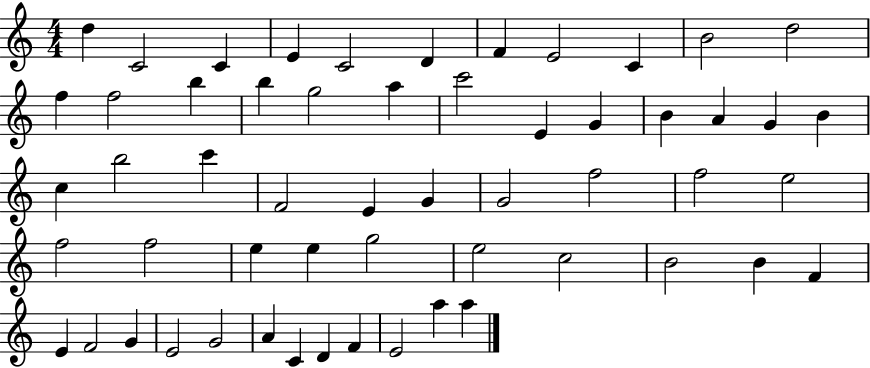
{
  \clef treble
  \numericTimeSignature
  \time 4/4
  \key c \major
  d''4 c'2 c'4 | e'4 c'2 d'4 | f'4 e'2 c'4 | b'2 d''2 | \break f''4 f''2 b''4 | b''4 g''2 a''4 | c'''2 e'4 g'4 | b'4 a'4 g'4 b'4 | \break c''4 b''2 c'''4 | f'2 e'4 g'4 | g'2 f''2 | f''2 e''2 | \break f''2 f''2 | e''4 e''4 g''2 | e''2 c''2 | b'2 b'4 f'4 | \break e'4 f'2 g'4 | e'2 g'2 | a'4 c'4 d'4 f'4 | e'2 a''4 a''4 | \break \bar "|."
}